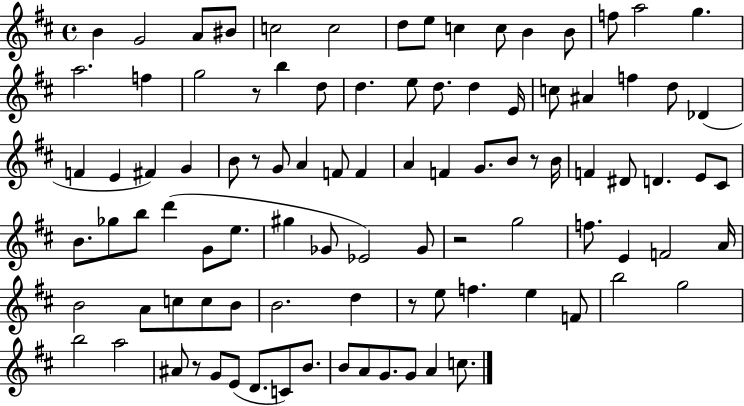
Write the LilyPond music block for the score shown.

{
  \clef treble
  \time 4/4
  \defaultTimeSignature
  \key d \major
  b'4 g'2 a'8 bis'8 | c''2 c''2 | d''8 e''8 c''4 c''8 b'4 b'8 | f''8 a''2 g''4. | \break a''2. f''4 | g''2 r8 b''4 d''8 | d''4. e''8 d''8. d''4 e'16 | c''8 ais'4 f''4 d''8 des'4( | \break f'4 e'4 fis'4) g'4 | b'8 r8 g'8 a'4 f'8 f'4 | a'4 f'4 g'8. b'8 r8 b'16 | f'4 dis'8 d'4. e'8 cis'8 | \break b'8. ges''8 b''8 d'''4( g'8 e''8. | gis''4 ges'8 ees'2) ges'8 | r2 g''2 | f''8. e'4 f'2 a'16 | \break b'2 a'8 c''8 c''8 b'8 | b'2. d''4 | r8 e''8 f''4. e''4 f'8 | b''2 g''2 | \break b''2 a''2 | ais'8 r8 g'8 e'8( d'8. c'8) b'8. | b'8 a'8 g'8. g'8 a'4 c''8. | \bar "|."
}